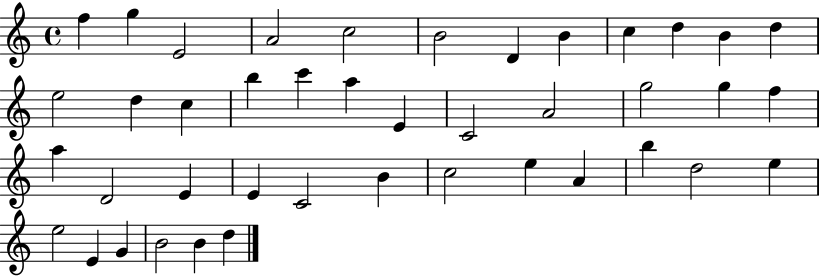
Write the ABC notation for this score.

X:1
T:
M:C
L:1/8
K:C
f2 g2 E4 | A4 c4 | B4 D2 B2 | c2 d2 B2 d2 |
e4 d2 c2 | b2 c'2 a2 E2 | C4 A4 | g4 g2 f2 |
a2 D4 E2 | E2 C4 B2 | c4 e2 A2 | b2 d4 e2 |
e4 E2 G2 | B4 B2 d2 |]